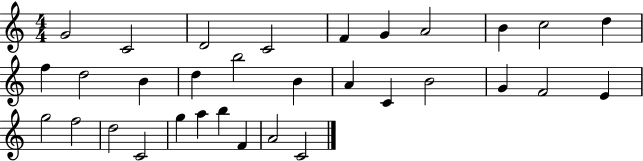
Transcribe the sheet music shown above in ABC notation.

X:1
T:
M:4/4
L:1/8
K:C
G4 C4 | D4 C4 | F2 G2 A4 | B2 c4 d2 |
f2 d4 B2 | d2 b4 B2 | A2 C2 B4 | G2 F4 E2 |
g4 f4 | d4 C4 | g2 a2 b2 F2 | A4 C4 |]